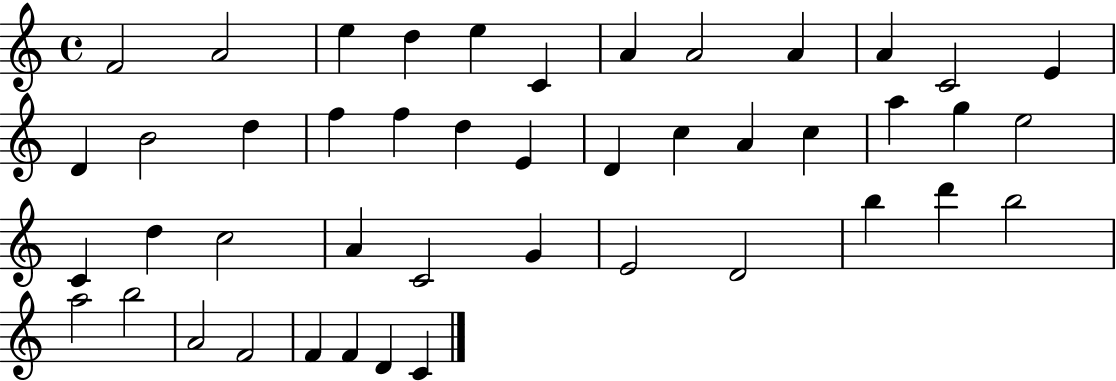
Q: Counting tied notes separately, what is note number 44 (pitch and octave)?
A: D4